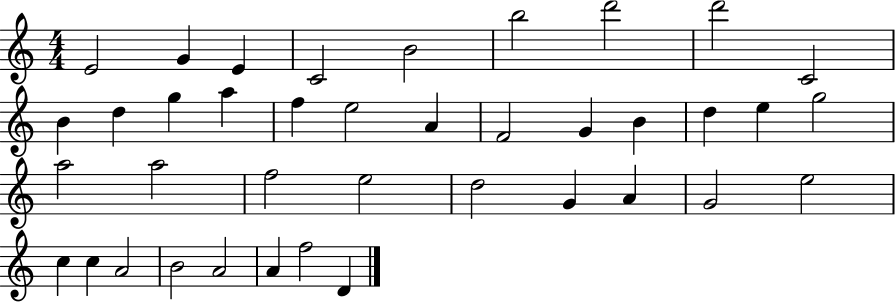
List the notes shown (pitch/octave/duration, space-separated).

E4/h G4/q E4/q C4/h B4/h B5/h D6/h D6/h C4/h B4/q D5/q G5/q A5/q F5/q E5/h A4/q F4/h G4/q B4/q D5/q E5/q G5/h A5/h A5/h F5/h E5/h D5/h G4/q A4/q G4/h E5/h C5/q C5/q A4/h B4/h A4/h A4/q F5/h D4/q